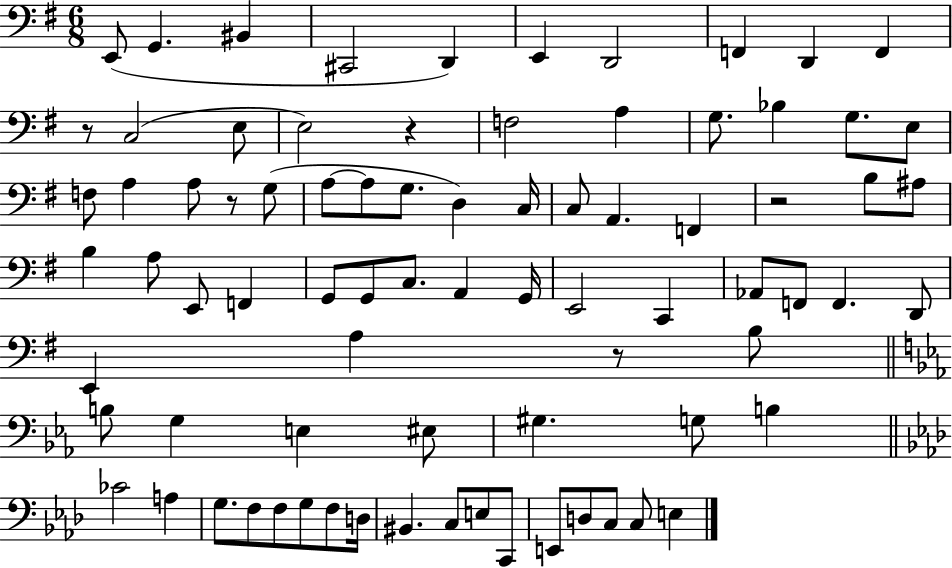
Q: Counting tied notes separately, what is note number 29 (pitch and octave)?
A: C3